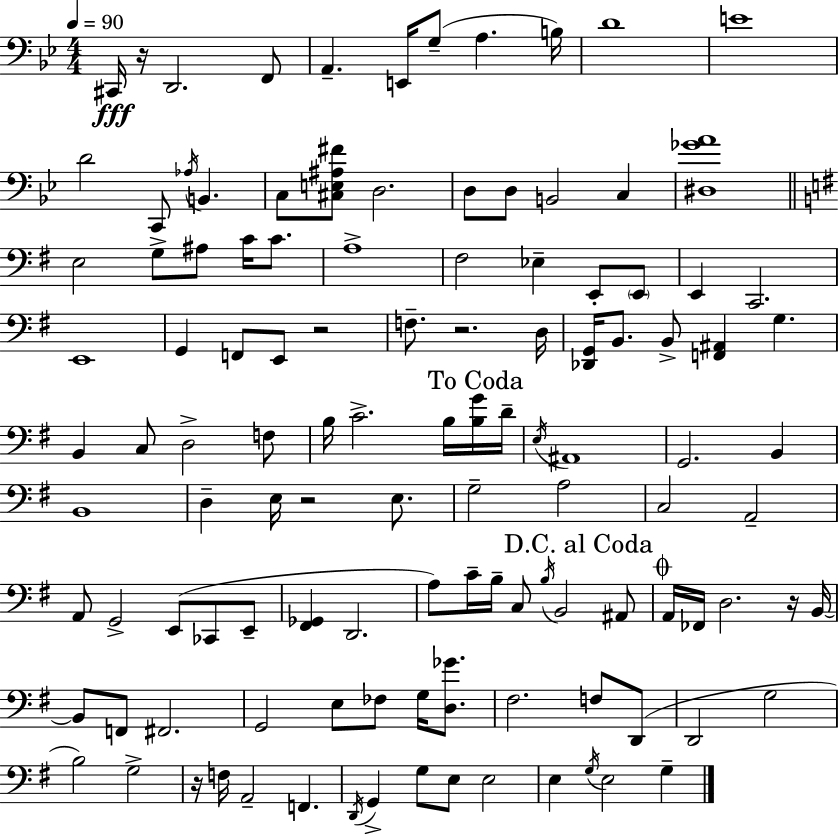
C#2/s R/s D2/h. F2/e A2/q. E2/s G3/e A3/q. B3/s D4/w E4/w D4/h C2/e {Ab3/s} B2/q. C3/e [C#3,E3,A#3,F#4]/e D3/h. D3/e D3/e B2/h C3/q [D#3,Gb4,A4]/w E3/h G3/e A#3/e C4/s C4/e. A3/w F#3/h Eb3/q E2/e E2/e E2/q C2/h. E2/w G2/q F2/e E2/e R/h F3/e. R/h. D3/s [Db2,G2]/s B2/e. B2/e [F2,A#2]/q G3/q. B2/q C3/e D3/h F3/e B3/s C4/h. B3/s [B3,G4]/s D4/s {E3/s} A#2/w G2/h. B2/q B2/w D3/q E3/s R/h E3/e. G3/h A3/h C3/h A2/h A2/e G2/h E2/e Cb2/e E2/e [F#2,Gb2]/q D2/h. A3/e C4/s B3/s C3/e {B3/s} B2/h A#2/e A2/s Fb2/s D3/h. R/s B2/s B2/e F2/e F#2/h. G2/h E3/e Fb3/e G3/s [D3,Gb4]/e. F#3/h. F3/e D2/e D2/h G3/h B3/h G3/h R/s F3/s A2/h F2/q. {D2/s} G2/q G3/e E3/e E3/h E3/q {G3/s} E3/h G3/q